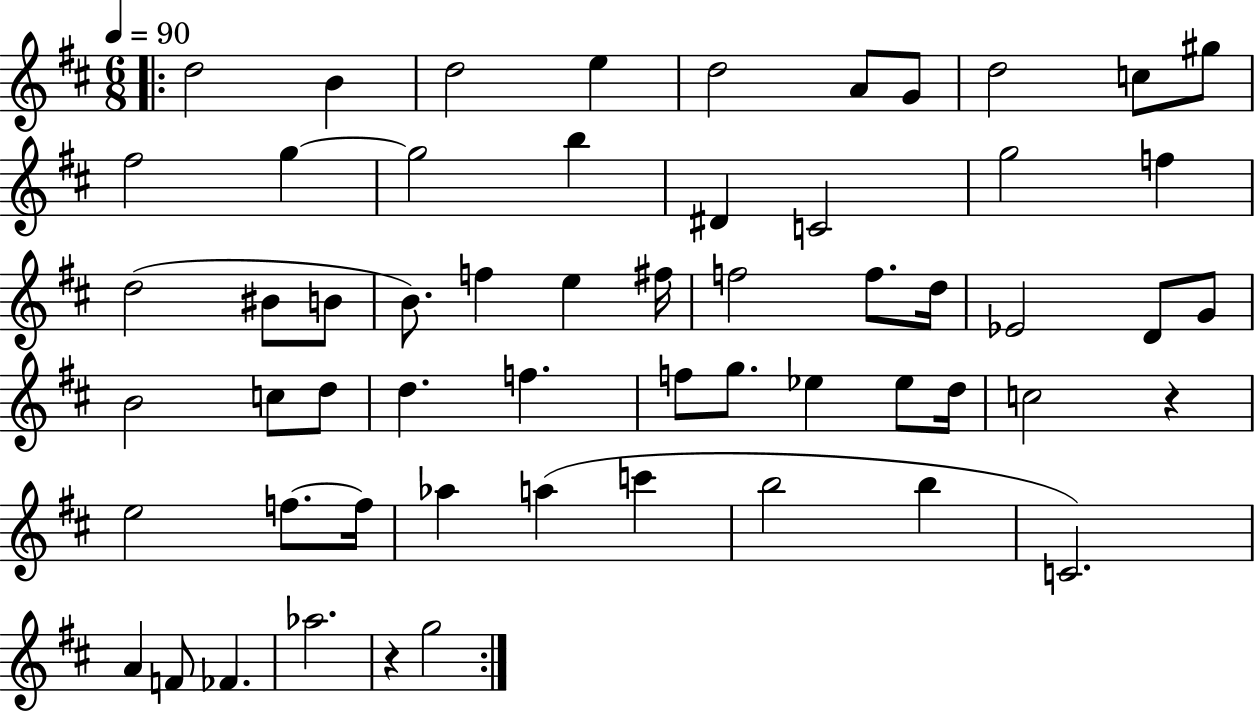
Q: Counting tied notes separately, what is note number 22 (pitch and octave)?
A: B4